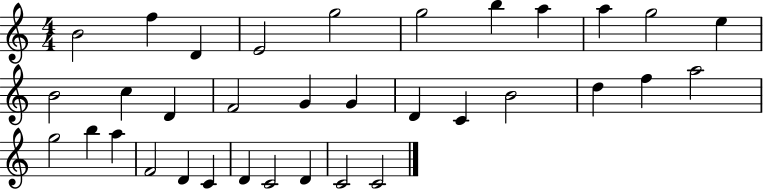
X:1
T:
M:4/4
L:1/8
K:C
B4 f2 D2 | E4 g4 | g4 b2 a2 | a2 g4 e2 |
B4 c2 D2 | F4 G2 G2 | D2 C2 B4 | d2 f2 a4 |
g4 b2 a2 | F4 D2 C2 | D2 C4 D2 | C4 C4 |]